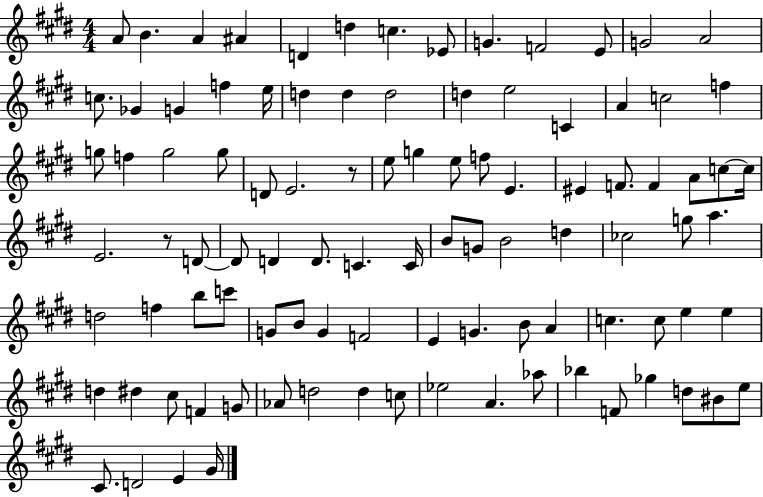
X:1
T:
M:4/4
L:1/8
K:E
A B3 A2 ^A2 | =D2 =d2 =c3 _E | =G3 =F4 E | =G4 A4 |
=c3/2 _G2 =G2 =f2 e/2 | =d2 =d2 =d4 | =d2 e4 =C2 | A2 =c4 =f2 |
=g =f2 =g4 =g | =D E6 z | e =g2 e =f E3 | ^E2 =F3/2 =F2 A =c- =c/2 |
E6 z =D- | =D =D2 =D3/2 =C3 =C/2 | B =G B4 =d2 | _c4 =g a3 |
=d4 =f2 b =c' | =G B =G2 =F4 | E2 =G3 B A2 | =c3 =c e2 e2 |
=d2 ^d2 c =F2 =G | _A =d4 =d2 =c | _e4 A3 _a | _b2 =F _g2 =d ^B e |
C3/2 =D4 E2 G/2 |]